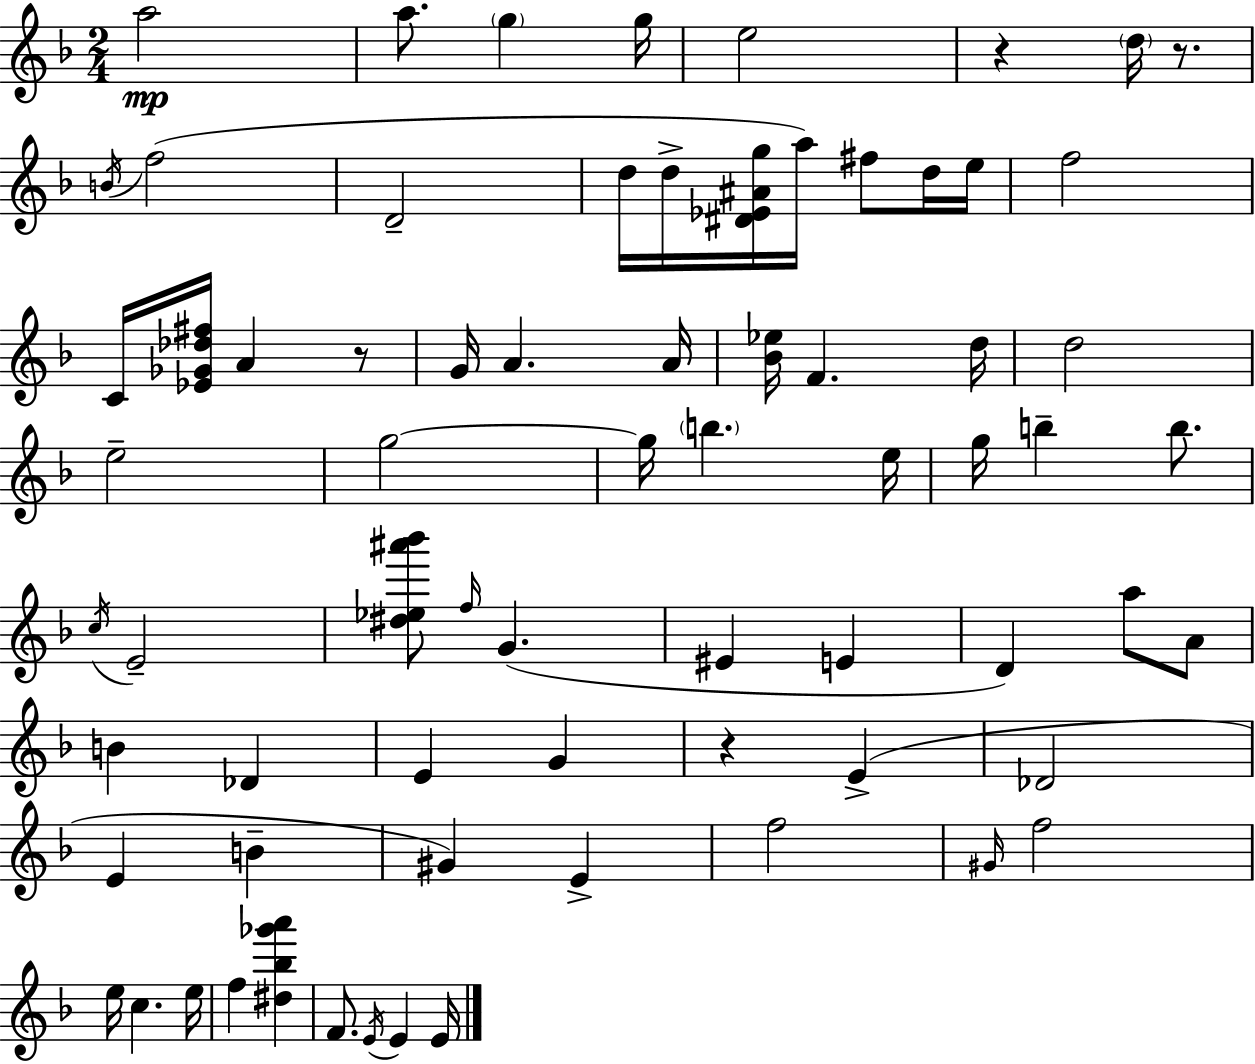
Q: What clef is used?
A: treble